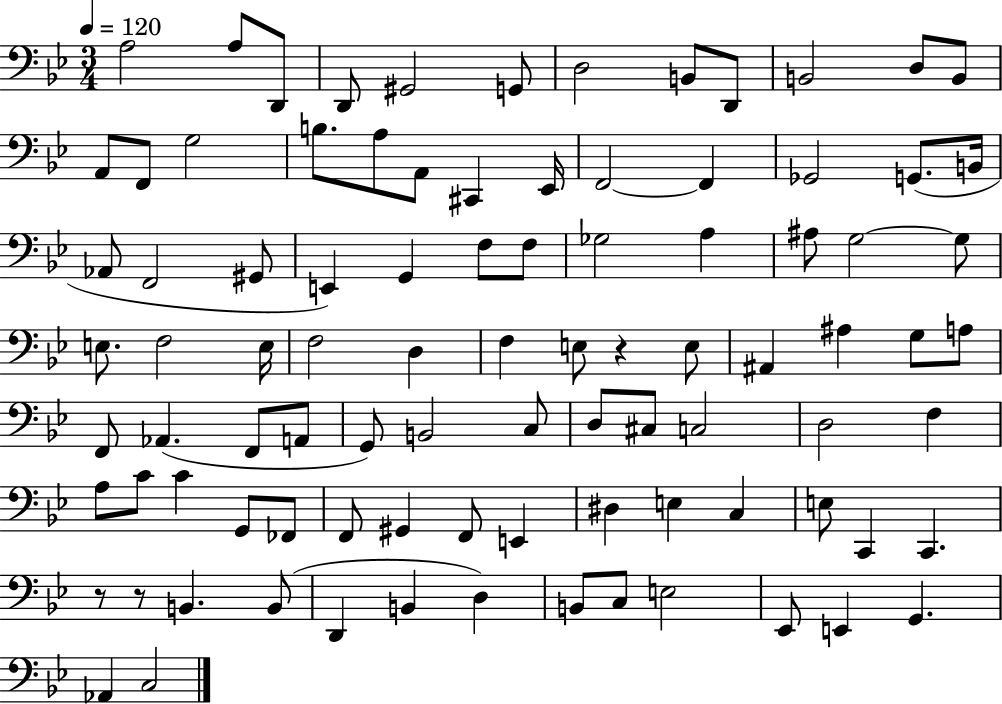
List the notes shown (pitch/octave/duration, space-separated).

A3/h A3/e D2/e D2/e G#2/h G2/e D3/h B2/e D2/e B2/h D3/e B2/e A2/e F2/e G3/h B3/e. A3/e A2/e C#2/q Eb2/s F2/h F2/q Gb2/h G2/e. B2/s Ab2/e F2/h G#2/e E2/q G2/q F3/e F3/e Gb3/h A3/q A#3/e G3/h G3/e E3/e. F3/h E3/s F3/h D3/q F3/q E3/e R/q E3/e A#2/q A#3/q G3/e A3/e F2/e Ab2/q. F2/e A2/e G2/e B2/h C3/e D3/e C#3/e C3/h D3/h F3/q A3/e C4/e C4/q G2/e Fb2/e F2/e G#2/q F2/e E2/q D#3/q E3/q C3/q E3/e C2/q C2/q. R/e R/e B2/q. B2/e D2/q B2/q D3/q B2/e C3/e E3/h Eb2/e E2/q G2/q. Ab2/q C3/h